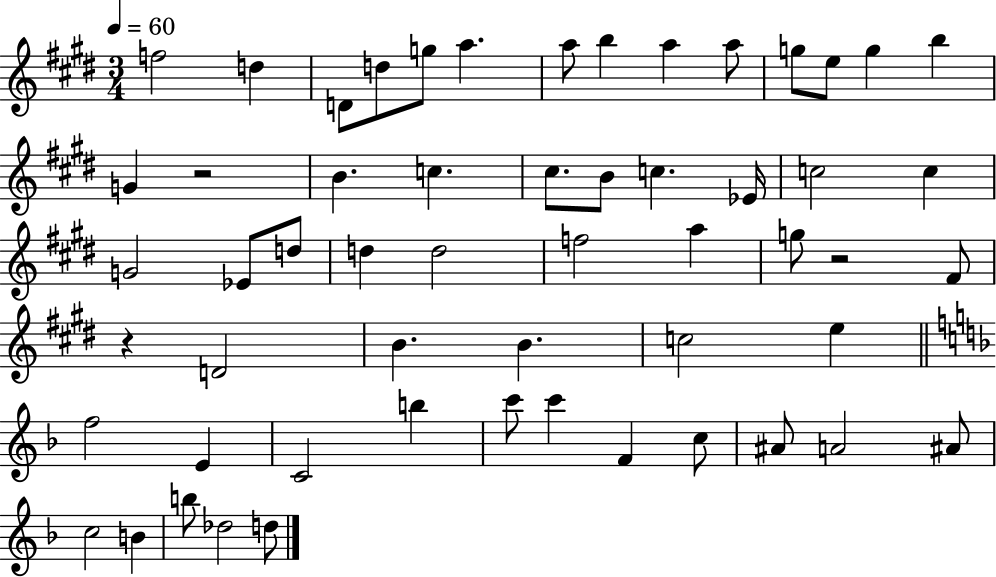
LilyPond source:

{
  \clef treble
  \numericTimeSignature
  \time 3/4
  \key e \major
  \tempo 4 = 60
  f''2 d''4 | d'8 d''8 g''8 a''4. | a''8 b''4 a''4 a''8 | g''8 e''8 g''4 b''4 | \break g'4 r2 | b'4. c''4. | cis''8. b'8 c''4. ees'16 | c''2 c''4 | \break g'2 ees'8 d''8 | d''4 d''2 | f''2 a''4 | g''8 r2 fis'8 | \break r4 d'2 | b'4. b'4. | c''2 e''4 | \bar "||" \break \key d \minor f''2 e'4 | c'2 b''4 | c'''8 c'''4 f'4 c''8 | ais'8 a'2 ais'8 | \break c''2 b'4 | b''8 des''2 d''8 | \bar "|."
}